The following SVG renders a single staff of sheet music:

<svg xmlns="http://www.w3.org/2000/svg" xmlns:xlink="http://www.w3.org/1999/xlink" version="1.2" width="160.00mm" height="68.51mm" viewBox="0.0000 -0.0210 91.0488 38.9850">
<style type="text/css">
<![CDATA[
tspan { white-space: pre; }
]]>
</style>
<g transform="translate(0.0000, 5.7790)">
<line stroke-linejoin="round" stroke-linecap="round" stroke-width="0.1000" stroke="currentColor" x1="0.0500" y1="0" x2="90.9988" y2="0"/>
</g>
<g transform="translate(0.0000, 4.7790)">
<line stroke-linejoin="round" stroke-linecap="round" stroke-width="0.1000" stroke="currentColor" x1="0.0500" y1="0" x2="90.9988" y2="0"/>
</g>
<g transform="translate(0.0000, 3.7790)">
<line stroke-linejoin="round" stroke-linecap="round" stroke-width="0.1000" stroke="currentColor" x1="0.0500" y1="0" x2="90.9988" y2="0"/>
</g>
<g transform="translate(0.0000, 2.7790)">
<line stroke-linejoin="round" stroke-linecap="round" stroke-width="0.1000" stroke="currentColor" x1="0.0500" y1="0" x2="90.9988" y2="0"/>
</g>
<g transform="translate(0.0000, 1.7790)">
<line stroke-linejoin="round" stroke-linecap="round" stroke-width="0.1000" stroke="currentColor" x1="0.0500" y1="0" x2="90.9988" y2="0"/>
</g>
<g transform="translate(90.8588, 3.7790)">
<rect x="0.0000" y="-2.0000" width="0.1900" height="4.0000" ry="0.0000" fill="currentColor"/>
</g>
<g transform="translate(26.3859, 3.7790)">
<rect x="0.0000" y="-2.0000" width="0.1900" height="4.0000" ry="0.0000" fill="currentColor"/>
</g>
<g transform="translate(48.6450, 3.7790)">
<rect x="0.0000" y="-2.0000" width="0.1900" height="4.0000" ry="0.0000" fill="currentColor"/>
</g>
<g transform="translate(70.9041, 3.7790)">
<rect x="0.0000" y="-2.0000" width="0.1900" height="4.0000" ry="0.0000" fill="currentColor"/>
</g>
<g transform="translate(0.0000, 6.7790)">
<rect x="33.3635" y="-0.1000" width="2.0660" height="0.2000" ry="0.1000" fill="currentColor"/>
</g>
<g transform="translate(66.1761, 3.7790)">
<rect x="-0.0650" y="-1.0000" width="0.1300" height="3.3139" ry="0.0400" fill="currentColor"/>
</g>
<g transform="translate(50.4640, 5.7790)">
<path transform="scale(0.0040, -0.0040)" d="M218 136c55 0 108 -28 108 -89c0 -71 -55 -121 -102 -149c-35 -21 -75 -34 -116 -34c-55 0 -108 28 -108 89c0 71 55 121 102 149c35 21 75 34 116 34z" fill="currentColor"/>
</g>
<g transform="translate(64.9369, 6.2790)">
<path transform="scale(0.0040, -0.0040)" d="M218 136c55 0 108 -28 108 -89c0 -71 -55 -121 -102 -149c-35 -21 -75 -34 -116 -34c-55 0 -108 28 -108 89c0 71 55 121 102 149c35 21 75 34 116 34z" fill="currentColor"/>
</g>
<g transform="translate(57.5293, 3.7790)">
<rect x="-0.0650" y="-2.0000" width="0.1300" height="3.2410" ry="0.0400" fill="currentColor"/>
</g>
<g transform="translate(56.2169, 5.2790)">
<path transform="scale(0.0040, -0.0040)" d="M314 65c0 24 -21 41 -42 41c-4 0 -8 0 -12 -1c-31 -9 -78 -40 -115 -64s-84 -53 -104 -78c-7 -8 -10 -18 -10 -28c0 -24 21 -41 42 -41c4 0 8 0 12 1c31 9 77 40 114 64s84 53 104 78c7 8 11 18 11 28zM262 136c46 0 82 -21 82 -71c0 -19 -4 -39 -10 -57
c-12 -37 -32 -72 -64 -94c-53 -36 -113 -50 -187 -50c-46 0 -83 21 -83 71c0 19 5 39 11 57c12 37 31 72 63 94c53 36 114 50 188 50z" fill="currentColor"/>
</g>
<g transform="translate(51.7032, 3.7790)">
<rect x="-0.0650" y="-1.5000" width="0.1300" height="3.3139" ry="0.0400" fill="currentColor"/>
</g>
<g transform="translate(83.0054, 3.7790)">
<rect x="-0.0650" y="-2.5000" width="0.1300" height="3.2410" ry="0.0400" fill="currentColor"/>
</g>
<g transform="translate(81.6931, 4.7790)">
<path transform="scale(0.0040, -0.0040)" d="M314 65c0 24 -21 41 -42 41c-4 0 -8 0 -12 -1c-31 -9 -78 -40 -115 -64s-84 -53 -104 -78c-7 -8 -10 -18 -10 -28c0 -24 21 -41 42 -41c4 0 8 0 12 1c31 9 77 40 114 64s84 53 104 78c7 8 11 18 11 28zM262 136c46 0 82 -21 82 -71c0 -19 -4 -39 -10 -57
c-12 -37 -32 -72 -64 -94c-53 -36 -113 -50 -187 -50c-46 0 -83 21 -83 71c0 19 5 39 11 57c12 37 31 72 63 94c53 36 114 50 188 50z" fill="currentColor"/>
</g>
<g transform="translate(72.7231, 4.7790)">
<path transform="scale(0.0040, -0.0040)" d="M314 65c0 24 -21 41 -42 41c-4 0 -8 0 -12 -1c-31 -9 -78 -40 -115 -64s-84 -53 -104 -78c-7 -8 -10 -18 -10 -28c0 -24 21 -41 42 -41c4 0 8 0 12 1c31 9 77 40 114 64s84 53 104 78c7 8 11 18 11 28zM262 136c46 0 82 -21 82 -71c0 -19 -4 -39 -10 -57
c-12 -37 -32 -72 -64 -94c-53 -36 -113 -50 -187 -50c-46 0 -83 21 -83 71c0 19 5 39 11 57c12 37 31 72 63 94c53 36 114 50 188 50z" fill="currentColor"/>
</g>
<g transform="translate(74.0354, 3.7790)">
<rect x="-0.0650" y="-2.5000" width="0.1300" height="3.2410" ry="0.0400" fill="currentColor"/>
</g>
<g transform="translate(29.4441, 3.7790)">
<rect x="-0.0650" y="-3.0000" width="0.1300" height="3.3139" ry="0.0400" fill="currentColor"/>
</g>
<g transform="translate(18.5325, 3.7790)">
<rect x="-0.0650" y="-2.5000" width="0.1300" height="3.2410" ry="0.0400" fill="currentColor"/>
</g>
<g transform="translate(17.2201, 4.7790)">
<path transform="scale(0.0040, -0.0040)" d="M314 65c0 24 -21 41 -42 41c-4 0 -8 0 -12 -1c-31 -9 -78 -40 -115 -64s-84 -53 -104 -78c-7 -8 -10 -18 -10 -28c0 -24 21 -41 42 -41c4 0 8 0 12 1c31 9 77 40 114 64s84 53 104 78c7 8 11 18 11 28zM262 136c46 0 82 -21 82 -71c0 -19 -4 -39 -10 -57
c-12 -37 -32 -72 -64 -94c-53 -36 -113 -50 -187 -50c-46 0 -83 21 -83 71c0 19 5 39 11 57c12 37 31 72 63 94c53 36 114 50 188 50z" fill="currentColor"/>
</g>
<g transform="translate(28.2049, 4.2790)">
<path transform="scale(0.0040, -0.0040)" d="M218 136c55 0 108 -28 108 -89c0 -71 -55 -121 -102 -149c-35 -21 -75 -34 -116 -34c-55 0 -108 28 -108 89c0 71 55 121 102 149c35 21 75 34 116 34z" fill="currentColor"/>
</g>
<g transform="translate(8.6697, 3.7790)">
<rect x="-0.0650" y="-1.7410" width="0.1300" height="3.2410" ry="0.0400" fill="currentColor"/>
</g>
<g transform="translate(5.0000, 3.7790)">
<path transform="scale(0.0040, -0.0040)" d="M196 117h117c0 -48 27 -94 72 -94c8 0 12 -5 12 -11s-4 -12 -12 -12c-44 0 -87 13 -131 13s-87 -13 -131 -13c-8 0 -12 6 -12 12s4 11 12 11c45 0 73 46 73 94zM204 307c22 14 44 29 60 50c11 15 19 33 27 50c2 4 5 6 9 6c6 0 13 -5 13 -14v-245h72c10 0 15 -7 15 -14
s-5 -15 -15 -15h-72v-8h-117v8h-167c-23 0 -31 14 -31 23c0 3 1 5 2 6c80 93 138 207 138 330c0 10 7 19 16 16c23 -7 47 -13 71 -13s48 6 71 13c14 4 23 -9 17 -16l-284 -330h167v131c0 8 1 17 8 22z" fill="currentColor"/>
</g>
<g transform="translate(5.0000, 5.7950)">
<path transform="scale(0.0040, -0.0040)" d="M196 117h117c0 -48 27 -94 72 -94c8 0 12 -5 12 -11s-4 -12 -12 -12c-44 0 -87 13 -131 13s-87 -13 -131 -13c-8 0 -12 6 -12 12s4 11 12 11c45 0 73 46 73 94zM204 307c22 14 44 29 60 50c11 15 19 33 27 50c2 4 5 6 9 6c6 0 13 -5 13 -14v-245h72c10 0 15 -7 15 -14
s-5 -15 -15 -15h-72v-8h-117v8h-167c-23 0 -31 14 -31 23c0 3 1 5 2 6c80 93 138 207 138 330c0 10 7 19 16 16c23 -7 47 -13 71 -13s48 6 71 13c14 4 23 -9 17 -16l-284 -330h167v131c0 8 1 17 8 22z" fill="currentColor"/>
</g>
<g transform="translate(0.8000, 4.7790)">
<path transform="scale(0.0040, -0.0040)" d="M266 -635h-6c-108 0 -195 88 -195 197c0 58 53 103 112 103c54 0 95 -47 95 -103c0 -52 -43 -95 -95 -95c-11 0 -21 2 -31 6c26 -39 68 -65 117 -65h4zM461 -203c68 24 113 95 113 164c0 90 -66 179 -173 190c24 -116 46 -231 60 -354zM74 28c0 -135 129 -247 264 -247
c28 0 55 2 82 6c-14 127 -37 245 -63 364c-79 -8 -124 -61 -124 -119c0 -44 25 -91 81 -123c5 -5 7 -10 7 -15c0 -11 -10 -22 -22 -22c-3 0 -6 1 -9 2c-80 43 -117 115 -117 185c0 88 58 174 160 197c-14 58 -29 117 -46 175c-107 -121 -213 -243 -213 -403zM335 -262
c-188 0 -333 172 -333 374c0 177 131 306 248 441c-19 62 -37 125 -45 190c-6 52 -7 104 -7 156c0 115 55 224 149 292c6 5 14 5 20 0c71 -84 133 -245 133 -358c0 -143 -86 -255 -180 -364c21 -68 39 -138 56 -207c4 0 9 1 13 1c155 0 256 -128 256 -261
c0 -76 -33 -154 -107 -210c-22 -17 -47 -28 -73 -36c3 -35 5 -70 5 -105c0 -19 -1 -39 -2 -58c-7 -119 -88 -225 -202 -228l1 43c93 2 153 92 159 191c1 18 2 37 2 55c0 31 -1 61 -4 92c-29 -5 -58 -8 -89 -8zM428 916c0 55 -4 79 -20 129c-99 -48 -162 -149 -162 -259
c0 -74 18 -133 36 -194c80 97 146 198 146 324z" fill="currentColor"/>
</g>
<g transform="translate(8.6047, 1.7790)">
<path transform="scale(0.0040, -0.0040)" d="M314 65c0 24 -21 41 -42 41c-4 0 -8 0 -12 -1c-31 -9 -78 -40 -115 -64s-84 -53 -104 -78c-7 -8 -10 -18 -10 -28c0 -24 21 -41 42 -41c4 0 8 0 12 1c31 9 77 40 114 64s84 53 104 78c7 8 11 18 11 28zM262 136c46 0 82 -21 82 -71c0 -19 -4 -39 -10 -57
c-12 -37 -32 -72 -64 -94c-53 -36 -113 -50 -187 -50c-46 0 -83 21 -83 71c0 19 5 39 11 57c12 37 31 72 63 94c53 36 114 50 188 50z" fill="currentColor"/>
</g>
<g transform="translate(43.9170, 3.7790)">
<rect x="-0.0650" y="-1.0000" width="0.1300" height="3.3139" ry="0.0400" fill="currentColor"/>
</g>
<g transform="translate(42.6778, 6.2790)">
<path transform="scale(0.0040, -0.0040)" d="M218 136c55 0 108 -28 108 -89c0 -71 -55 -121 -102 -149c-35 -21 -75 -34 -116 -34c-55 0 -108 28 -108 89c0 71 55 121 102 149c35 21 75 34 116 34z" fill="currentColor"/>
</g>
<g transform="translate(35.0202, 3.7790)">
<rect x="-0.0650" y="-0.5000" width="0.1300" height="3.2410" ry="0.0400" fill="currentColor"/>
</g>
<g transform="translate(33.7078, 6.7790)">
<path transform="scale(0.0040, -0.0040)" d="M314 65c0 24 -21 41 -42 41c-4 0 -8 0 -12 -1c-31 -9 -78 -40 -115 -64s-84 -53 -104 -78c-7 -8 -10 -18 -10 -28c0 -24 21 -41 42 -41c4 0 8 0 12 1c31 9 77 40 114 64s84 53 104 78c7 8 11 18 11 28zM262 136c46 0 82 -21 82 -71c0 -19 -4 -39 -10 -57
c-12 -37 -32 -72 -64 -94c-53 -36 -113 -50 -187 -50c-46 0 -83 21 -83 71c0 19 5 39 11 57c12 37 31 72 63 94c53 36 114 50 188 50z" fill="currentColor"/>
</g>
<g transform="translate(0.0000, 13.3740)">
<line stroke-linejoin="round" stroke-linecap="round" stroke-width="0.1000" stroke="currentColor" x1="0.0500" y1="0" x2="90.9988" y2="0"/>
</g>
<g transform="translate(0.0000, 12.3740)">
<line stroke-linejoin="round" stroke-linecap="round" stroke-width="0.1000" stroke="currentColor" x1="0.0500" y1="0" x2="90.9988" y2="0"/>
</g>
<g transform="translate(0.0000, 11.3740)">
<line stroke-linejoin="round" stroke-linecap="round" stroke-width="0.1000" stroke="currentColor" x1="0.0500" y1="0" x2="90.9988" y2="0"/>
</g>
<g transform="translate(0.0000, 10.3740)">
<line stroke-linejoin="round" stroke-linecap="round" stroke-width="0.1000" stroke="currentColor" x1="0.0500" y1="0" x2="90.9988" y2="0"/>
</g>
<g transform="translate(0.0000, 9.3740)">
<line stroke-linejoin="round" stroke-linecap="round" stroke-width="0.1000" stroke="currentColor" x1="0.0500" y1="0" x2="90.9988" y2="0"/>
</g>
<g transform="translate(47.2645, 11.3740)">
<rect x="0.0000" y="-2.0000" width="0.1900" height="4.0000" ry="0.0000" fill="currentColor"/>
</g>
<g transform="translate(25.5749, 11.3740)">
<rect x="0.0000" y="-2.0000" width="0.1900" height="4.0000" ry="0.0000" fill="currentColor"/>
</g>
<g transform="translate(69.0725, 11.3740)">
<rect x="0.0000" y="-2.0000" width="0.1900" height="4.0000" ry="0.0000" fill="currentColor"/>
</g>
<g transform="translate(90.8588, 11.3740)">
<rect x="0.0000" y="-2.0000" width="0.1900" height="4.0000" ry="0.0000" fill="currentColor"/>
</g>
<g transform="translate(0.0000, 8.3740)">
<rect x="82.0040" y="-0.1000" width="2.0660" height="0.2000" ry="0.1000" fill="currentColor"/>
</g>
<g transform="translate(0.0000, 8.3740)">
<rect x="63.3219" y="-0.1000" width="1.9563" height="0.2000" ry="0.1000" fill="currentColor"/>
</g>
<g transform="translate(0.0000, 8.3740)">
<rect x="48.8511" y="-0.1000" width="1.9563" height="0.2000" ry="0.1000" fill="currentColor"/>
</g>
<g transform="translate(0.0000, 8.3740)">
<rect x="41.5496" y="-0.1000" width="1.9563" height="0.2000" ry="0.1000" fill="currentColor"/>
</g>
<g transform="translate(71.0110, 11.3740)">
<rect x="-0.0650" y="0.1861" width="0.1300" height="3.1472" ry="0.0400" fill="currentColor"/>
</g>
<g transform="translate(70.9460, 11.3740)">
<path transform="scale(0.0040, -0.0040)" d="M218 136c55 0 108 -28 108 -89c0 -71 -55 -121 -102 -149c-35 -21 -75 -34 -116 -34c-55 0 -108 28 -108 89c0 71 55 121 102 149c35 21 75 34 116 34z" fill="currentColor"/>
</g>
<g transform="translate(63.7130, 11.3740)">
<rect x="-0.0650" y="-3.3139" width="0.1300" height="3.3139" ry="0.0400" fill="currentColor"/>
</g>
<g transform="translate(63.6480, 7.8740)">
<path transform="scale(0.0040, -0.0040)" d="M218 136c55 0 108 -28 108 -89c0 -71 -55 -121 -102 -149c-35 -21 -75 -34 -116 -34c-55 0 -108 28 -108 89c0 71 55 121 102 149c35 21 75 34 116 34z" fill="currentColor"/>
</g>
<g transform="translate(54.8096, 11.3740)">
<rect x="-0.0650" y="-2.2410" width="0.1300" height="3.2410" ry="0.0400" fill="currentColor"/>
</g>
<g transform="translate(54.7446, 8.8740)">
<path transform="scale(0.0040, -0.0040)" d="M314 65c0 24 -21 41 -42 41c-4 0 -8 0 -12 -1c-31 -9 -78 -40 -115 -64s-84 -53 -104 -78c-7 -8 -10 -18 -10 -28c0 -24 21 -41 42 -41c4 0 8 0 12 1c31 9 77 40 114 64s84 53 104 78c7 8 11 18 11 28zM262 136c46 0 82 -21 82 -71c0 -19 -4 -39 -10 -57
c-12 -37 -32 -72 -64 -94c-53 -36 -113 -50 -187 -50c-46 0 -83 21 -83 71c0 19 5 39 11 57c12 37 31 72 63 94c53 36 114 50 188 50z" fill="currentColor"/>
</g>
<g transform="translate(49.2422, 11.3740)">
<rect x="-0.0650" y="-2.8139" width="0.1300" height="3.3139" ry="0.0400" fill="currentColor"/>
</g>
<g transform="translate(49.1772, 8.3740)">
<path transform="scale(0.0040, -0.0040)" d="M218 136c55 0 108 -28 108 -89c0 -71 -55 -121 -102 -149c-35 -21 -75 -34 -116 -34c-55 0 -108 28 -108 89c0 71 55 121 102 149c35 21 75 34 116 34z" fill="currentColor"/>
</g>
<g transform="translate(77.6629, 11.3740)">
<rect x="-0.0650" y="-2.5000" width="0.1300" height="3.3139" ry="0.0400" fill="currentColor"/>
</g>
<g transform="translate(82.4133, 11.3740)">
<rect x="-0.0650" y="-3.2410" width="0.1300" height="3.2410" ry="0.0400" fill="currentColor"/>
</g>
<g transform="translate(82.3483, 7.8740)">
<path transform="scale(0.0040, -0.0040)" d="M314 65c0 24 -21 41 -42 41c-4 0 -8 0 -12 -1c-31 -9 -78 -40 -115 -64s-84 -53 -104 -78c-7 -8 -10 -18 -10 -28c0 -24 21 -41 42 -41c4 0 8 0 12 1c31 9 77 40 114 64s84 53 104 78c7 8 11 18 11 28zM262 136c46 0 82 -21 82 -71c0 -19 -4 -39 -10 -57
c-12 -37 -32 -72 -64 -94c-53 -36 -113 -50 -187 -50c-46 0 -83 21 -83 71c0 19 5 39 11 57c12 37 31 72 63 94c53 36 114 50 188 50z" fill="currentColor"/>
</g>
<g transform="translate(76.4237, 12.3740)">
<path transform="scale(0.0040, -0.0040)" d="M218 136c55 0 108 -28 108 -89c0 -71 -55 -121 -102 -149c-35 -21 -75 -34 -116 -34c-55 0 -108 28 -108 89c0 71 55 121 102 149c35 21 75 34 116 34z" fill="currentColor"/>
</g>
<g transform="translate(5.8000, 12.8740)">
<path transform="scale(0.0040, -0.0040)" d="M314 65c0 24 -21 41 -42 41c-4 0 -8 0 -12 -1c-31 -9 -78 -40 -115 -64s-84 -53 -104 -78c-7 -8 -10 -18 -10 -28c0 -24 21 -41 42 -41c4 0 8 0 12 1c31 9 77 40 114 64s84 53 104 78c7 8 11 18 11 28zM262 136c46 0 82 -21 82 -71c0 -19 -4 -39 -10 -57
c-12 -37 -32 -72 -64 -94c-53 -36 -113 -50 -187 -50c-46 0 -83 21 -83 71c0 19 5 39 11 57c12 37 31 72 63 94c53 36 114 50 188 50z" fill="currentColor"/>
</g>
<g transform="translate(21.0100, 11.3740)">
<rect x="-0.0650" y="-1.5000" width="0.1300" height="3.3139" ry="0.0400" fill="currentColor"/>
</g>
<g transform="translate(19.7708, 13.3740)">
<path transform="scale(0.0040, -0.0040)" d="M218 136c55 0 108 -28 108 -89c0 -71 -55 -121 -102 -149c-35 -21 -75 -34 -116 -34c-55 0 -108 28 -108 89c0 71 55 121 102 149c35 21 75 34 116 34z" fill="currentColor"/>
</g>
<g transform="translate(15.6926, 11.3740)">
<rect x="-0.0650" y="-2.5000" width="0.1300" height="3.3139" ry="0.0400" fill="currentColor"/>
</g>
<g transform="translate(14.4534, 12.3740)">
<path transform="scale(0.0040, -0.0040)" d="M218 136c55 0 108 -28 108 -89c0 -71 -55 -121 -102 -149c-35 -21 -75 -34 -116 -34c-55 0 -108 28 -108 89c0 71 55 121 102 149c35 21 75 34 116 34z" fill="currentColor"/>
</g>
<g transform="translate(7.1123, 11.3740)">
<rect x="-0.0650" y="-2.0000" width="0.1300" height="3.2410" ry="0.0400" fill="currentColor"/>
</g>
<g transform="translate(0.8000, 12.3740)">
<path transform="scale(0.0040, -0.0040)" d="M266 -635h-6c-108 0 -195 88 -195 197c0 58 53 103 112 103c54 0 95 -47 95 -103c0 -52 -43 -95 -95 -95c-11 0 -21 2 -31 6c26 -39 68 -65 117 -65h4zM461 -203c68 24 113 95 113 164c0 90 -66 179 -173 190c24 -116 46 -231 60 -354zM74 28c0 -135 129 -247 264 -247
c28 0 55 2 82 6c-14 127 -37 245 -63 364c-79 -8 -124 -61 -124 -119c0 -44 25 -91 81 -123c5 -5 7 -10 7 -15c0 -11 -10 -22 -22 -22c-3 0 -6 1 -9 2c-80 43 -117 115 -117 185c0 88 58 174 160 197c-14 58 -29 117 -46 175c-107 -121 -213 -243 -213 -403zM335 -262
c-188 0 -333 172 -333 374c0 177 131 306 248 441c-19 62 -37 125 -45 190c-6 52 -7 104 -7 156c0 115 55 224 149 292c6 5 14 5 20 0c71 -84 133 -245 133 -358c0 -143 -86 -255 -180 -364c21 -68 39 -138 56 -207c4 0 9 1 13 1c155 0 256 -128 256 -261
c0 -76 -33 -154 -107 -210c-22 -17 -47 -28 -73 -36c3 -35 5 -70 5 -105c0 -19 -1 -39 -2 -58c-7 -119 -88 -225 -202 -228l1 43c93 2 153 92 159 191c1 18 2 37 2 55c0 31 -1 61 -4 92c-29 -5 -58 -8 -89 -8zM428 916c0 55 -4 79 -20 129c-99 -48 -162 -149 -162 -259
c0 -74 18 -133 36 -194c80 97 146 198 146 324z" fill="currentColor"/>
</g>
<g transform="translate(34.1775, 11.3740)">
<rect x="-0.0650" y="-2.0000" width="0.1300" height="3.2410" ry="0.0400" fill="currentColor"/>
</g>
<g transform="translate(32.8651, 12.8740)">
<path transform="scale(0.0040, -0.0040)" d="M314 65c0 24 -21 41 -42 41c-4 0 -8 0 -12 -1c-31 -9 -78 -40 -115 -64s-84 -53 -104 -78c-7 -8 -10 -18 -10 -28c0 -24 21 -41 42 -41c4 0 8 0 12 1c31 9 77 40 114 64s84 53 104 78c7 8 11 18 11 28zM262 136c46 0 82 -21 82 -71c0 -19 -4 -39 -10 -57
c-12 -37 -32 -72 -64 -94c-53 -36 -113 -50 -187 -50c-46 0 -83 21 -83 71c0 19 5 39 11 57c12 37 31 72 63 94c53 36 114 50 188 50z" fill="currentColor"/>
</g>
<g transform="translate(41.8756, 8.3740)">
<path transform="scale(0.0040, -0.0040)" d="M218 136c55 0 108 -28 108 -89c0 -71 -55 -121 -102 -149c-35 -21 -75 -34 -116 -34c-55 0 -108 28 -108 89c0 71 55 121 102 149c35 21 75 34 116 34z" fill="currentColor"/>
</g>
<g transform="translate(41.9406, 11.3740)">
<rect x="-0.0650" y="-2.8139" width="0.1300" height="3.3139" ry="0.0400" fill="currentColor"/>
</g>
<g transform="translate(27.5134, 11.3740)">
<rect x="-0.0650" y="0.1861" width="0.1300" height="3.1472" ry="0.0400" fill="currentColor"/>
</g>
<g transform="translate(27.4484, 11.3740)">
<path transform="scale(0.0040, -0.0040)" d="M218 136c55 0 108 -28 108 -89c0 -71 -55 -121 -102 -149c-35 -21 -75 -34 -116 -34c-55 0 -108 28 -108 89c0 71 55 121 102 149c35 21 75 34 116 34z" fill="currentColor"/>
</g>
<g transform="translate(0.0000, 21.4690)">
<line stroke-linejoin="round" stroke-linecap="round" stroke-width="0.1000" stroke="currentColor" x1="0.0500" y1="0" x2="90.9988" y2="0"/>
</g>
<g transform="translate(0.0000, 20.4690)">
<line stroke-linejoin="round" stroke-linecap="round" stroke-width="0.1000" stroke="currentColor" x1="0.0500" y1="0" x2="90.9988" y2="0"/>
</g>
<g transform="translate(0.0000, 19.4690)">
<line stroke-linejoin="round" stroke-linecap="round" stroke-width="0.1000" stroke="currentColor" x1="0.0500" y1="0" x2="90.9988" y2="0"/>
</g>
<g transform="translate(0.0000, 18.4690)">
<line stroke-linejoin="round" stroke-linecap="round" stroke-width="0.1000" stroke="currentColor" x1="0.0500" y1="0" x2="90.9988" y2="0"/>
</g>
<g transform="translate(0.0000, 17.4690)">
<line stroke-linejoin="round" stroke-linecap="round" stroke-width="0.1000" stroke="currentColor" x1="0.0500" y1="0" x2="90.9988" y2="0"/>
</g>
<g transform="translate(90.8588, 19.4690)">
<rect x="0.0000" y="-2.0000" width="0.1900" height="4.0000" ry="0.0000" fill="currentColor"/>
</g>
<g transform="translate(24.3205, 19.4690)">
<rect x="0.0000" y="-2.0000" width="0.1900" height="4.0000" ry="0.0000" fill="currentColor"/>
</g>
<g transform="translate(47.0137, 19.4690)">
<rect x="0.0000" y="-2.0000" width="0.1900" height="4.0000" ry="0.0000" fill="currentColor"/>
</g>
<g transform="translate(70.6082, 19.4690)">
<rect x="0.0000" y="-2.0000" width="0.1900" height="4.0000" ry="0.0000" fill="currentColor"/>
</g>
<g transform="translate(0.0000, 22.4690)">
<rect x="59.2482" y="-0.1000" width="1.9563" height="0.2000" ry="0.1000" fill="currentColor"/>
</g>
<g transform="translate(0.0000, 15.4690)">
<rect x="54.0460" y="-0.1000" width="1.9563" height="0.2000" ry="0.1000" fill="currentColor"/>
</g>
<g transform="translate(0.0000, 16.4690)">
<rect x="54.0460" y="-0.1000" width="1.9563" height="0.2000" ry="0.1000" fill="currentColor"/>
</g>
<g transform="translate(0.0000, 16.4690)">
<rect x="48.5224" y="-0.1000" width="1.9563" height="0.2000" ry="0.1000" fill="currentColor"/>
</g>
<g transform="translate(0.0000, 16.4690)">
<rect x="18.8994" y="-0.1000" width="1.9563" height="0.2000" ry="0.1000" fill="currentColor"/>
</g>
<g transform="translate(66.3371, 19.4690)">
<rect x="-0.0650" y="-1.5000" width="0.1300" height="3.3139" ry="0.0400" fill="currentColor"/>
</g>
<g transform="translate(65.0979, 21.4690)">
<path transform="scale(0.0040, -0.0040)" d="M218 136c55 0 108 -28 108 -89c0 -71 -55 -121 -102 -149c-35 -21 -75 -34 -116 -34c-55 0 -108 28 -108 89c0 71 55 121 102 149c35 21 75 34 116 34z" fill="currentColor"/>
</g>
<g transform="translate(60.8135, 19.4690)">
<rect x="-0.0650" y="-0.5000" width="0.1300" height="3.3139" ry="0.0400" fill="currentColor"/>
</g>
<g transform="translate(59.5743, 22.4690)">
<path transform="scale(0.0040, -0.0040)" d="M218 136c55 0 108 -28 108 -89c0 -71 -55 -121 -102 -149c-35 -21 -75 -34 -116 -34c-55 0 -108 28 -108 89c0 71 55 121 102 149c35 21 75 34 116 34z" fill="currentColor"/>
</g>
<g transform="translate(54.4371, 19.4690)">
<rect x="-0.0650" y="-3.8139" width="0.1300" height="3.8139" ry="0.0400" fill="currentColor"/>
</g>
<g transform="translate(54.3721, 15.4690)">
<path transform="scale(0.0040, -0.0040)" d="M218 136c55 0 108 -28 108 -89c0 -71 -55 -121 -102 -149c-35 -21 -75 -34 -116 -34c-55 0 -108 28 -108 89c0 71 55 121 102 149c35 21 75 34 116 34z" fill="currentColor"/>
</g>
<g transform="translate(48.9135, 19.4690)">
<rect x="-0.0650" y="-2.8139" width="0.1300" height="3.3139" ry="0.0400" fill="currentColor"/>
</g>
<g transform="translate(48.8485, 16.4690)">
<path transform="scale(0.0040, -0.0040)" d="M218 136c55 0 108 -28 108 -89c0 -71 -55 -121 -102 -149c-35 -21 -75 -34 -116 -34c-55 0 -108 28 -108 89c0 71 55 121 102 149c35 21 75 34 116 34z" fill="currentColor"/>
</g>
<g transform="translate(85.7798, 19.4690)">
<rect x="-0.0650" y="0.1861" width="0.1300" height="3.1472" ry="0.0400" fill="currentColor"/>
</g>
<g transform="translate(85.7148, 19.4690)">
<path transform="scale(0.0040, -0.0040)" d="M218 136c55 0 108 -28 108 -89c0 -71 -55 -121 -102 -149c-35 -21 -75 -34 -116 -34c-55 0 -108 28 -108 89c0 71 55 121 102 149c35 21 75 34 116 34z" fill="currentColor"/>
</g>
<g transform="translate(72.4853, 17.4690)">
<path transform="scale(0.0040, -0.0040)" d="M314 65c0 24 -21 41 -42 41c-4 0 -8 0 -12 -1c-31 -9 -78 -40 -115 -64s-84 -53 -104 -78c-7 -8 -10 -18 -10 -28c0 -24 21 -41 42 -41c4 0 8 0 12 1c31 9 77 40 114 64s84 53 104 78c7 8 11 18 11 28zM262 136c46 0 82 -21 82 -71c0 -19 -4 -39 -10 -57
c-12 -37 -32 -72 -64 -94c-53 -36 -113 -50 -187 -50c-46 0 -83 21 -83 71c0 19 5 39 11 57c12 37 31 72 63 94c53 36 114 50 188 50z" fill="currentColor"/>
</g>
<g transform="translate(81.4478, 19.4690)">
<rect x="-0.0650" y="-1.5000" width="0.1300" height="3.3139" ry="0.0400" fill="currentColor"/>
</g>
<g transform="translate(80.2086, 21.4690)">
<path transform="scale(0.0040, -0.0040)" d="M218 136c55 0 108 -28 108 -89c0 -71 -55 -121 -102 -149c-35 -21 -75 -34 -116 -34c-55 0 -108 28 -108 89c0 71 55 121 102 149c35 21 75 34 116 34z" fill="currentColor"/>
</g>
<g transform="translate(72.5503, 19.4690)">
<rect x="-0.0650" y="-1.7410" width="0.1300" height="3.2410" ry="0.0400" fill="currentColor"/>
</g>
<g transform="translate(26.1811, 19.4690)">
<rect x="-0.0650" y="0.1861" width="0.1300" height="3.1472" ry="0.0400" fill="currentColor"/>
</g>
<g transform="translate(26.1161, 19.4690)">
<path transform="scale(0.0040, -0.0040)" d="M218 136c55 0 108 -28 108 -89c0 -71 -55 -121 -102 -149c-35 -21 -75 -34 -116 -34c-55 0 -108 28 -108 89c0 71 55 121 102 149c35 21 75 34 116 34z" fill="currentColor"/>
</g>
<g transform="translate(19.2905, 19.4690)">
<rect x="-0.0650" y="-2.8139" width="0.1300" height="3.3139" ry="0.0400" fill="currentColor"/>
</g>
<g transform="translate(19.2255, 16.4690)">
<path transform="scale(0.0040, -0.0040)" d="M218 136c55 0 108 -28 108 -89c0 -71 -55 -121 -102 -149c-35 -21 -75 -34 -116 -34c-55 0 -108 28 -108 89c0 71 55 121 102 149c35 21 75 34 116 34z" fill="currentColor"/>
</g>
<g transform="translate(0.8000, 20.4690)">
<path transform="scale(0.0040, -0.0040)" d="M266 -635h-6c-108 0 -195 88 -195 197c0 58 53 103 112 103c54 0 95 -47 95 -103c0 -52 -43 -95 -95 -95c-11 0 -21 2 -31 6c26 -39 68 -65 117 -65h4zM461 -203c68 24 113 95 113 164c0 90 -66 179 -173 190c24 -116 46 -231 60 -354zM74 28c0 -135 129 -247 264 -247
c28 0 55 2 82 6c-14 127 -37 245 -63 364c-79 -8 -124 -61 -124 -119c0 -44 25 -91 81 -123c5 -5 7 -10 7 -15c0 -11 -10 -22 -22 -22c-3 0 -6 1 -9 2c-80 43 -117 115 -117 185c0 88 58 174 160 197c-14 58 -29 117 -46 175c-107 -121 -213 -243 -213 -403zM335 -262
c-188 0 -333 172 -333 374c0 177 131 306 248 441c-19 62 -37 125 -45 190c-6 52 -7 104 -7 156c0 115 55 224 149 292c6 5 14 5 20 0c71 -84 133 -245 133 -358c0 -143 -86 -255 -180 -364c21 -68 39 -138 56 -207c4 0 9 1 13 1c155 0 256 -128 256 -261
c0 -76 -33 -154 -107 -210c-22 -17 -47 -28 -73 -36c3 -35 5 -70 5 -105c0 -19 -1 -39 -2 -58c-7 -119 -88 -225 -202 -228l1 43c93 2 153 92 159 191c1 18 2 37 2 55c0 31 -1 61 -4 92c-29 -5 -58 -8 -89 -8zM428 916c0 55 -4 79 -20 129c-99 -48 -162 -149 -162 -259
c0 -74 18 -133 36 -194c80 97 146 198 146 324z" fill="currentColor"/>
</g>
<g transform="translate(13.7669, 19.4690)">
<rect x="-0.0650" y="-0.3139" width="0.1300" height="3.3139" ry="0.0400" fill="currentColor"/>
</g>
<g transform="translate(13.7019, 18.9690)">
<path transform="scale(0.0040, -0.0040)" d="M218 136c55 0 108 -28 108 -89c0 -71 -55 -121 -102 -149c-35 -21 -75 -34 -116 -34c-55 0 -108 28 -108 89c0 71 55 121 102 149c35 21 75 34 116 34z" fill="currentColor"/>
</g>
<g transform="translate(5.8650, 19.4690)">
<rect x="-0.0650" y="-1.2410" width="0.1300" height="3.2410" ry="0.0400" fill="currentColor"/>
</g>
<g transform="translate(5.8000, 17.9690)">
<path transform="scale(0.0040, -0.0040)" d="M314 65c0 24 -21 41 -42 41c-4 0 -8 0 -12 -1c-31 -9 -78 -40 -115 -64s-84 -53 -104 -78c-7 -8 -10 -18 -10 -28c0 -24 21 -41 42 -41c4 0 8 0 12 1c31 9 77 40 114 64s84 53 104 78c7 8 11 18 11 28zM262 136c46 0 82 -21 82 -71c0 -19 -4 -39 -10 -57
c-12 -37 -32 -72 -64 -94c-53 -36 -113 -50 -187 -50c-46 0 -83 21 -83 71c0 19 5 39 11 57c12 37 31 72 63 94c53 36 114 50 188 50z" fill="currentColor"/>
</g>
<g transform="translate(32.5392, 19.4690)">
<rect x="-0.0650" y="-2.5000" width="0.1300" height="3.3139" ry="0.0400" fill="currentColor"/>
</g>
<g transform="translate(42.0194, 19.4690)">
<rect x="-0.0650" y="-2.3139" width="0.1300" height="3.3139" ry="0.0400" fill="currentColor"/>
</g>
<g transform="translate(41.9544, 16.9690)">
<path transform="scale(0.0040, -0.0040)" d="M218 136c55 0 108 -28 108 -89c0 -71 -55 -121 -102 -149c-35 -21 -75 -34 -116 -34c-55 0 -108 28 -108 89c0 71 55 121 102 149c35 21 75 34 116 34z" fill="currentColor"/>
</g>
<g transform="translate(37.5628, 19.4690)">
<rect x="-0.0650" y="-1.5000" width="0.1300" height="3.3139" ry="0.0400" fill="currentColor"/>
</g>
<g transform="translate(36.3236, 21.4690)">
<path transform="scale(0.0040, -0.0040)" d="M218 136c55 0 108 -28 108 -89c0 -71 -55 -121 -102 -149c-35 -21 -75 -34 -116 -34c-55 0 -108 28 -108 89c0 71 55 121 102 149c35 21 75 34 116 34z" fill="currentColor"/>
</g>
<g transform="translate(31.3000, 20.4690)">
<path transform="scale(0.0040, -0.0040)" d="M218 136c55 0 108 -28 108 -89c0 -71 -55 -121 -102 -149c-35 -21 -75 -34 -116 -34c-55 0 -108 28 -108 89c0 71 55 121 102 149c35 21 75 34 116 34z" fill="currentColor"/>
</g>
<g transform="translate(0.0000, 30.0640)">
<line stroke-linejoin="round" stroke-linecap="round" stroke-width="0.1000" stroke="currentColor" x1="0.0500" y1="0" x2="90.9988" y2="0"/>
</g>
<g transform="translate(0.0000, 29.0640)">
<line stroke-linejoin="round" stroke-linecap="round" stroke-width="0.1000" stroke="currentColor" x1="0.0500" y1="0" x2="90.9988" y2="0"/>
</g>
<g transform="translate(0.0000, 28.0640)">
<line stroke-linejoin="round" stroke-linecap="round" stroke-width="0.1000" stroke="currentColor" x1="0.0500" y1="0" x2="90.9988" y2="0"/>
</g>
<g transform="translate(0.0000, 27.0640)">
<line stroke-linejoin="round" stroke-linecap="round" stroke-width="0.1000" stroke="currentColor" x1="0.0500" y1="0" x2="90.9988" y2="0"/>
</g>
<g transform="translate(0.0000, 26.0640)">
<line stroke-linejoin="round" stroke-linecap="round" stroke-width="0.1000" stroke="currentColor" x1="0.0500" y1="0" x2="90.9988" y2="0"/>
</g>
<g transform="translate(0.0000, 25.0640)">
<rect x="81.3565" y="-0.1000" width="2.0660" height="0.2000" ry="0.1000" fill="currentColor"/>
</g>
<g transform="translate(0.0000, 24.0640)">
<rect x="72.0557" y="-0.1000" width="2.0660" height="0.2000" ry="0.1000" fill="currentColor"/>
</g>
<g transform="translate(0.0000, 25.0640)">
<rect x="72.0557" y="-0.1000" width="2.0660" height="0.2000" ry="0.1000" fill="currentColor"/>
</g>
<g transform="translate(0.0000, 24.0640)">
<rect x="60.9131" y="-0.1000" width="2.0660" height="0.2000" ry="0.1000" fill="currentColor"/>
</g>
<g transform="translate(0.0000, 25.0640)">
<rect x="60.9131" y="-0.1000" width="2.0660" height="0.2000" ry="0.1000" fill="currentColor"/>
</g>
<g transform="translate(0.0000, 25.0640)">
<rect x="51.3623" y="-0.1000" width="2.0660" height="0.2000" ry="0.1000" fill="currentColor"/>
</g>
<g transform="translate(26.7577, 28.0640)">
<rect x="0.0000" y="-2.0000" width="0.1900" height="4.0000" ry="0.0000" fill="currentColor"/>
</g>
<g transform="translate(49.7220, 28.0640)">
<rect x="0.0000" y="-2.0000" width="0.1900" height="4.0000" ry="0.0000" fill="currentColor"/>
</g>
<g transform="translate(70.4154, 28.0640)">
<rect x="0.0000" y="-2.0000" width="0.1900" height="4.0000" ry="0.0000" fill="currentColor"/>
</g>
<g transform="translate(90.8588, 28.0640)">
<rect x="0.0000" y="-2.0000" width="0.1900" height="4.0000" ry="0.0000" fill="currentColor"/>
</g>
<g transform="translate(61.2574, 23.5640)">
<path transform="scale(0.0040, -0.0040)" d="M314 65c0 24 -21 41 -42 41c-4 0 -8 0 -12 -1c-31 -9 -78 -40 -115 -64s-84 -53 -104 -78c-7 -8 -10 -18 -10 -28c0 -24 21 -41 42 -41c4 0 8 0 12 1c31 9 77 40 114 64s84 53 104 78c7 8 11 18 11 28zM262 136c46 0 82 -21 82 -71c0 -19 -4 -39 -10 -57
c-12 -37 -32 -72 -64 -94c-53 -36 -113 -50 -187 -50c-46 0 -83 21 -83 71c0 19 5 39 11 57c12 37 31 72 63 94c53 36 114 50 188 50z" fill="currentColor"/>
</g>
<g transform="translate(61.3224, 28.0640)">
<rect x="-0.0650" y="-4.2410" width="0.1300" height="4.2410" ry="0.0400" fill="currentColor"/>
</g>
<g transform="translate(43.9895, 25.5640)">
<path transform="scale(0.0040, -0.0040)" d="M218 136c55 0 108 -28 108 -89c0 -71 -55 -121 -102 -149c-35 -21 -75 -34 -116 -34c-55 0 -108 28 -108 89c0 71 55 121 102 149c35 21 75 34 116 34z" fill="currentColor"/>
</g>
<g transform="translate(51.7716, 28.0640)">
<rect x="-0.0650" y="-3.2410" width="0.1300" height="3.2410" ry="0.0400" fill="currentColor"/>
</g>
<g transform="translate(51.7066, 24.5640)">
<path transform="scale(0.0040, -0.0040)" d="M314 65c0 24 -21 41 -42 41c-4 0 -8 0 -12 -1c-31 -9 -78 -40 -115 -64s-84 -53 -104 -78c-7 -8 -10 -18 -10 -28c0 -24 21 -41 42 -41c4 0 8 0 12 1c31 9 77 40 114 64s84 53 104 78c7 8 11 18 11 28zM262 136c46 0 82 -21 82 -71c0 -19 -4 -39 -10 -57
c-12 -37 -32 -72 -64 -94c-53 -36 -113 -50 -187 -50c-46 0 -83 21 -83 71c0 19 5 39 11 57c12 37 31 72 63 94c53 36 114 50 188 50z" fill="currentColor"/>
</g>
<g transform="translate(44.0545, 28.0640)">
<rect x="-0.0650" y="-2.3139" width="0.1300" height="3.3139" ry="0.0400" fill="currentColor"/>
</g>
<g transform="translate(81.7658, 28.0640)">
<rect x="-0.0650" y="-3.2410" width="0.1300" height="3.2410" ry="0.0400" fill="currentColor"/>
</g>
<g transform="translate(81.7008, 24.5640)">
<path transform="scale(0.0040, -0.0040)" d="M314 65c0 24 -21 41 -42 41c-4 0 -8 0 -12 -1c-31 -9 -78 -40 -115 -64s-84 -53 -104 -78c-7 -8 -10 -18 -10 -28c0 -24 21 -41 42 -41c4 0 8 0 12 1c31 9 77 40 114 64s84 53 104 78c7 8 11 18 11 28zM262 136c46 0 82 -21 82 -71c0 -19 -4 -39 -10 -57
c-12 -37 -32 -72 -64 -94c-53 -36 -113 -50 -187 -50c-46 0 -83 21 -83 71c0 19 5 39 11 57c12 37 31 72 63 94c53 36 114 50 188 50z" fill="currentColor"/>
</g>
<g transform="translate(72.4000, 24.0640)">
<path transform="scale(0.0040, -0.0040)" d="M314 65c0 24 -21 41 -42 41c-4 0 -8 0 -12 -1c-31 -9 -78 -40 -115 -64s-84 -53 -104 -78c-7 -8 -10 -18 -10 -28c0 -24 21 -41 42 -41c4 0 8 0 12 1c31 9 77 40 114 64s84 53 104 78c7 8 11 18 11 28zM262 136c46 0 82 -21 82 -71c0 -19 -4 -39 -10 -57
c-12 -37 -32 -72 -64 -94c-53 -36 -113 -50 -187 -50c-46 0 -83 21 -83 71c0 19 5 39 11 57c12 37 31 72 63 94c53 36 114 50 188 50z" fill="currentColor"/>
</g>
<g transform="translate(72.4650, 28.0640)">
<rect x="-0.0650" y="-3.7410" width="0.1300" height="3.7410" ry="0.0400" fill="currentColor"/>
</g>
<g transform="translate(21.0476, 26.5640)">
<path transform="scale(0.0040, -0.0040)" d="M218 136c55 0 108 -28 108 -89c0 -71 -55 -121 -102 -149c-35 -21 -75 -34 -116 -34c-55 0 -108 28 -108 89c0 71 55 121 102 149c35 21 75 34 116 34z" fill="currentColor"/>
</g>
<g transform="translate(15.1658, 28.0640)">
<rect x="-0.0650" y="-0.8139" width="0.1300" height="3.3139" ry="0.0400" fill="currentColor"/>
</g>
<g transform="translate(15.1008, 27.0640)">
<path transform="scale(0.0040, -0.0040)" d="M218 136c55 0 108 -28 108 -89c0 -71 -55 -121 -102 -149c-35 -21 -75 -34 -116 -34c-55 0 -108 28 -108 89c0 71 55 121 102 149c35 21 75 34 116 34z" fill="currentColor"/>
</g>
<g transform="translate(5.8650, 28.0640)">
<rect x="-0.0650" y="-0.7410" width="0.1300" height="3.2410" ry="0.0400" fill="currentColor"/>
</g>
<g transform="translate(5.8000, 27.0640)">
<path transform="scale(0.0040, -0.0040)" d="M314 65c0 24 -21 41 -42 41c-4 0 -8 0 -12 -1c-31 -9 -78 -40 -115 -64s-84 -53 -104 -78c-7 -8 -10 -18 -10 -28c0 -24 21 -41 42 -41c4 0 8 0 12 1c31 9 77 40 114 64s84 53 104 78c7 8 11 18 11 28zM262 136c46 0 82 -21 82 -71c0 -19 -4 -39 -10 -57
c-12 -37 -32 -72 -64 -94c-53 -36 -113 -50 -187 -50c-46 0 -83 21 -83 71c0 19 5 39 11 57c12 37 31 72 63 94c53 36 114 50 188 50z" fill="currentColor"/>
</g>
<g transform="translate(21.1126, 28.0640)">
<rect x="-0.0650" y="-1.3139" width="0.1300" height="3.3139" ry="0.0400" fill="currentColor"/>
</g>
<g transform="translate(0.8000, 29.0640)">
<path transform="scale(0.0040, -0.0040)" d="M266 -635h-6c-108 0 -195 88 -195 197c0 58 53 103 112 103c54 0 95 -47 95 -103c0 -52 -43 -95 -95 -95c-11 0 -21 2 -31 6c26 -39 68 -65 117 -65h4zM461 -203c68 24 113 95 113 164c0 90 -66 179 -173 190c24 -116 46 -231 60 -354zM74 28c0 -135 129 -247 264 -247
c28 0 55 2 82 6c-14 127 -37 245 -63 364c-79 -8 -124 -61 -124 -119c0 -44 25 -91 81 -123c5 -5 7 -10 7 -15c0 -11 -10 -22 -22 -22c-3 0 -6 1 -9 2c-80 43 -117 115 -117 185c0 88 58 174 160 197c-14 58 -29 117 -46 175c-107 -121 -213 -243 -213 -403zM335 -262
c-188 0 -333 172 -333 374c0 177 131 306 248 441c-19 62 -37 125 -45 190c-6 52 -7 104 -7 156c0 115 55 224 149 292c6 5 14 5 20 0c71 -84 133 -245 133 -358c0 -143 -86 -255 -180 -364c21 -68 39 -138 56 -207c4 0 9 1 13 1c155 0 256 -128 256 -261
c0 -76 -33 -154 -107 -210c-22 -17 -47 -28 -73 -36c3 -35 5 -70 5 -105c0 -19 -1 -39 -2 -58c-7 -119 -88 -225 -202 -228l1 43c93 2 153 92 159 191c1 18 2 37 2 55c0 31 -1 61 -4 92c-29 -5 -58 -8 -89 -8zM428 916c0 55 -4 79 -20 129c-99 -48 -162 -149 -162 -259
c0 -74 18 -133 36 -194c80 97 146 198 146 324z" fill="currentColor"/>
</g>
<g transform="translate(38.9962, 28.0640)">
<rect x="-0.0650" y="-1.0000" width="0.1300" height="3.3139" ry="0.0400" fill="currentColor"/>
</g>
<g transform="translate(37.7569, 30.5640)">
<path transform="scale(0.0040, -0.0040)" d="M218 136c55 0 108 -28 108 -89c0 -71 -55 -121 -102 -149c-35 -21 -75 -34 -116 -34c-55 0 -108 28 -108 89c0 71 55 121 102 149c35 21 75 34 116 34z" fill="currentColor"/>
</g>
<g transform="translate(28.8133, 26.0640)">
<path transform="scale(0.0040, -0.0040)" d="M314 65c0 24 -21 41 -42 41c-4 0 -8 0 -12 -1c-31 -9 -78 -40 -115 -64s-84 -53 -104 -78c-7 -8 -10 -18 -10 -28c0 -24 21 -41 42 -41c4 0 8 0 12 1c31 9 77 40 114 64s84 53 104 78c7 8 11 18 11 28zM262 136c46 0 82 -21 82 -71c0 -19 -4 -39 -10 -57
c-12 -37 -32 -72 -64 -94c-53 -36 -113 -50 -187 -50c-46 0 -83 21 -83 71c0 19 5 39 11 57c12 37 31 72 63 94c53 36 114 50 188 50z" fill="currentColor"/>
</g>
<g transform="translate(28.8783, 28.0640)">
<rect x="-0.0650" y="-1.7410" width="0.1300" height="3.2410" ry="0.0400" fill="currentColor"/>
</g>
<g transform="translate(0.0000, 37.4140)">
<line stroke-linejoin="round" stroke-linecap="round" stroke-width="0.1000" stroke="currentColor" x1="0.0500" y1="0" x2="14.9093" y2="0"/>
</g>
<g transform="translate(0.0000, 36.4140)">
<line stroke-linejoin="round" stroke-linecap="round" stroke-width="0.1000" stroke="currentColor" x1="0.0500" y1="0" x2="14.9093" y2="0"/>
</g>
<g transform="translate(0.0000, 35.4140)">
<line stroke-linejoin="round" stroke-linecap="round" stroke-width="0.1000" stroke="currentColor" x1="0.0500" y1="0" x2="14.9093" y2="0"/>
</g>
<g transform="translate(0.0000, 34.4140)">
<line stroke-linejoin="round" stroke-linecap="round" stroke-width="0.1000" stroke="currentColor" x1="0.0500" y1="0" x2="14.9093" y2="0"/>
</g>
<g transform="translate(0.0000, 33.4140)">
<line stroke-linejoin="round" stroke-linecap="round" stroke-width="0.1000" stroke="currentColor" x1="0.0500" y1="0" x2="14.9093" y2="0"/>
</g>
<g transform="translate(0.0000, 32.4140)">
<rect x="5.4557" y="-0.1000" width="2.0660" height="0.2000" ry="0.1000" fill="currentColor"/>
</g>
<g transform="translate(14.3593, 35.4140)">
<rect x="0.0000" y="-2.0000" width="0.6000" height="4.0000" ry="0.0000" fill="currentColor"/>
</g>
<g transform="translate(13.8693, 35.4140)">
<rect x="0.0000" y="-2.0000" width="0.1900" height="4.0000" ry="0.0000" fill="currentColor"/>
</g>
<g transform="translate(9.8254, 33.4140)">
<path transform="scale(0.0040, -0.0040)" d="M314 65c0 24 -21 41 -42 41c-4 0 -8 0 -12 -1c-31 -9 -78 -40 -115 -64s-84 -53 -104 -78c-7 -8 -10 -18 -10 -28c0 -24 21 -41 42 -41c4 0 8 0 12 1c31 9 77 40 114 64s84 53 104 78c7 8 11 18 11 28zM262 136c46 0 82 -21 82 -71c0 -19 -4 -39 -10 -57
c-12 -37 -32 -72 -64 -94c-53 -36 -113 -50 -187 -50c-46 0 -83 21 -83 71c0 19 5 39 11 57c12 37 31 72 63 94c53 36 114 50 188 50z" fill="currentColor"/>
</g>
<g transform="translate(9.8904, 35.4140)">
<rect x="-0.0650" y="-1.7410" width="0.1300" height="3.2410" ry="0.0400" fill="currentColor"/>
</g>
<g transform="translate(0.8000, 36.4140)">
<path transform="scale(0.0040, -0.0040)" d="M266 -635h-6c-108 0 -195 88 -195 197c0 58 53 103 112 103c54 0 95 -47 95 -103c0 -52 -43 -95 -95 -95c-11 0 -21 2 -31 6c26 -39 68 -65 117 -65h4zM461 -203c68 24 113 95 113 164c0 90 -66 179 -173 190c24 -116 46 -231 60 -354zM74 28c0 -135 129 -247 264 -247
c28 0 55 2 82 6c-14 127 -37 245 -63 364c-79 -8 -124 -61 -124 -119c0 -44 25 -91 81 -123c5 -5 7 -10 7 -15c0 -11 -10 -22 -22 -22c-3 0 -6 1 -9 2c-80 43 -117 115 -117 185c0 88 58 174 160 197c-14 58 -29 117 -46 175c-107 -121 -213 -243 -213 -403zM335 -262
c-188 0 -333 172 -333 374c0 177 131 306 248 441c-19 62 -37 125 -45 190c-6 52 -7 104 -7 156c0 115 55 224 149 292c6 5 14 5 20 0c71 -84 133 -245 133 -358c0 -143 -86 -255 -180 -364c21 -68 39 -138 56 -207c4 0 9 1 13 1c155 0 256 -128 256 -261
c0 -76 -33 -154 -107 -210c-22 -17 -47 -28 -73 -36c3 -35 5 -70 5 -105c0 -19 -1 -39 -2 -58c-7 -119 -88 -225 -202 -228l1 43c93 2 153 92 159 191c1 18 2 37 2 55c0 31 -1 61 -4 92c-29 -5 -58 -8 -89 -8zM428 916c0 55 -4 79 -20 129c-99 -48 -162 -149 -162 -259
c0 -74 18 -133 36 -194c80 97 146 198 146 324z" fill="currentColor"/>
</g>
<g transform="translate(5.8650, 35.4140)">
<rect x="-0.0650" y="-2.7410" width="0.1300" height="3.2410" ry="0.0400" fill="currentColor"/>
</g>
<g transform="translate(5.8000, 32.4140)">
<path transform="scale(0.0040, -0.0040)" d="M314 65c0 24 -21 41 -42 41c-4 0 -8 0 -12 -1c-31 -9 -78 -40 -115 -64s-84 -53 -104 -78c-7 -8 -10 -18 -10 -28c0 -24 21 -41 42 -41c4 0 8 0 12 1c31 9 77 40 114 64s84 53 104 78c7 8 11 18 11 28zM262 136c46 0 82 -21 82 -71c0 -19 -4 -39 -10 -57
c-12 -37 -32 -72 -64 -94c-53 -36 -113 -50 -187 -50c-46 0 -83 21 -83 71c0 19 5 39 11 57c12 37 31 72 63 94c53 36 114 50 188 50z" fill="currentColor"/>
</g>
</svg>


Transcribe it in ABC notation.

X:1
T:
M:4/4
L:1/8
K:C
f4 G4 | A2 C4 D2 | E2 F4 D2 | G4 G4 |
F4 G2 E2 | B2 F4 a2 | a2 g4 b2 | B2 G2 b4 |
e4 c2 a2 | B2 G2 E2 g2 | a2 c'2 C2 E2 | f4 E2 B2 |
d4 d2 e2 | f4 D2 g2 | b4 d'4 | c'4 b4 |
a4 f4 |]